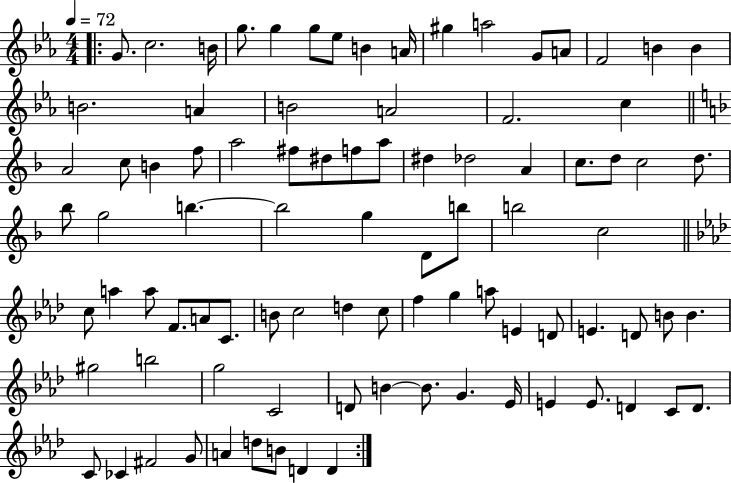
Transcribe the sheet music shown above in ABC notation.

X:1
T:
M:4/4
L:1/8
Q:1/4=72
K:Eb
|: G3/2 c6 =B/2 | g3/2 g2 g e =B2 =A/2 | ^g2 =a4 =G =A | F4 =B2 =B2 |
=B6 =A2 | =B4 =A4 | F6 c2 ||
K:F
A4 c =B2 f | a4 ^f ^d =f a | ^d2 _d4 A2 | c3/2 d c4 d3/2 |
b g4 =b3- | =b4 g2 D =b | =b4 c4 ||
K:Ab
c =a2 =a F3/2 =A C3/2 | =B c4 =d2 c | f2 g2 =a =E2 =D | =E3 =D =B =B3 |
^g4 =b4 | g4 C4 | =D =B2- =B3/2 G3 E/2 | =E2 =E3/2 =D2 C =D3/2 |
C _C2 ^F4 G | =A2 =d =B =D2 =D2 :|